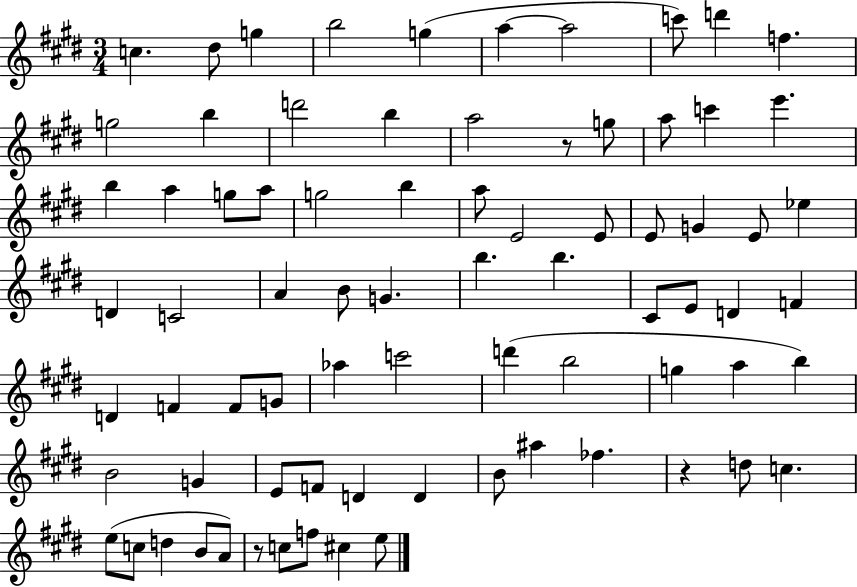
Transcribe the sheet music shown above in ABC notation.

X:1
T:
M:3/4
L:1/8
K:E
=c3 d =g2 | b4 (=g2 | a2- a4 | =c') =d'2 =f3 |
=g4 b2 | =d'4 b2 | a4 z =g | a =c'2 e'3 |
b2 a2 =g a | =g4 b2 | a E4 E | E =G2 E _e2 |
=D2 =C4 | A2 B =G3 | b3 b3 | C E =D2 =F2 |
=D2 =F2 =F =G | _a2 =c'4 | (=d'2 b4 | =g2 a2 b2) |
B4 =G2 | E =F =D2 =D2 | B ^a2 _f3 | z2 =d =c3 |
(e =c =d2 B A) | z =c =f ^c2 e |]